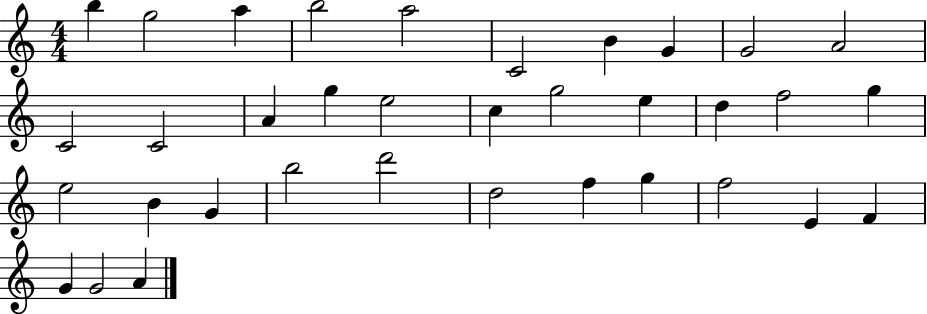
B5/q G5/h A5/q B5/h A5/h C4/h B4/q G4/q G4/h A4/h C4/h C4/h A4/q G5/q E5/h C5/q G5/h E5/q D5/q F5/h G5/q E5/h B4/q G4/q B5/h D6/h D5/h F5/q G5/q F5/h E4/q F4/q G4/q G4/h A4/q